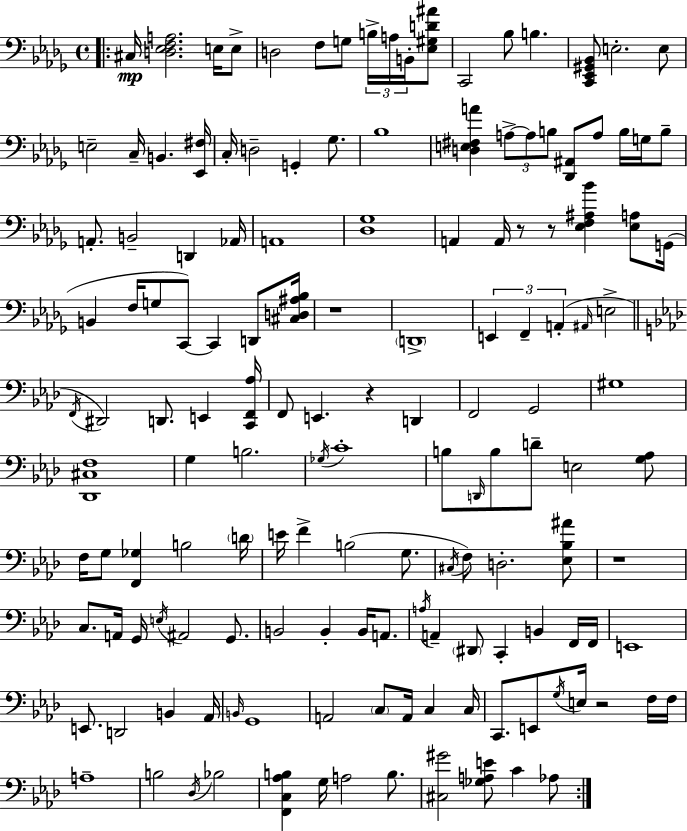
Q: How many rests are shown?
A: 6